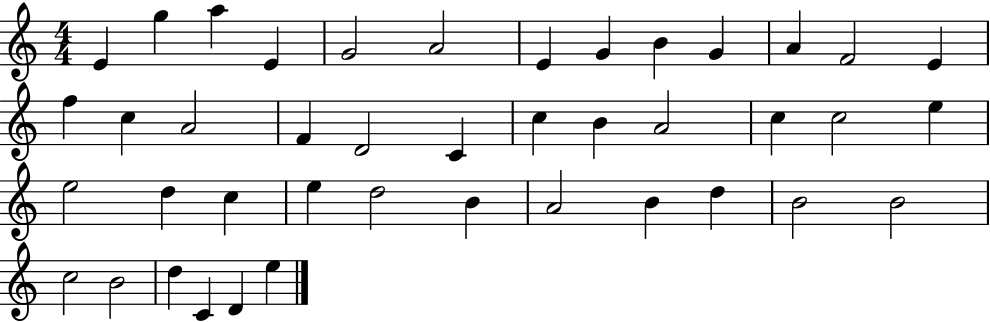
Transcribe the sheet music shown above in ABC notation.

X:1
T:
M:4/4
L:1/8
K:C
E2 g2 a2 E2 | G4 A4 | E2 G2 B2 G2 | A2 F4 E2 |
f2 c2 A4 | F2 D4 C2 | c2 B2 A4 | c2 c4 e2 |
e4 d2 c2 | e2 d4 B2 | A4 B2 d2 | B4 B4 |
c4 B4 | d2 C2 D2 e2 |]